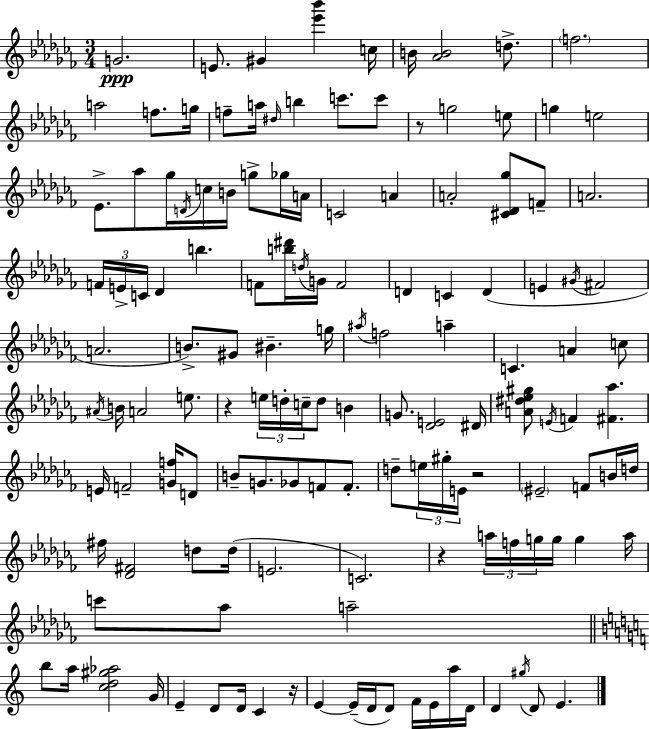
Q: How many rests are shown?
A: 5